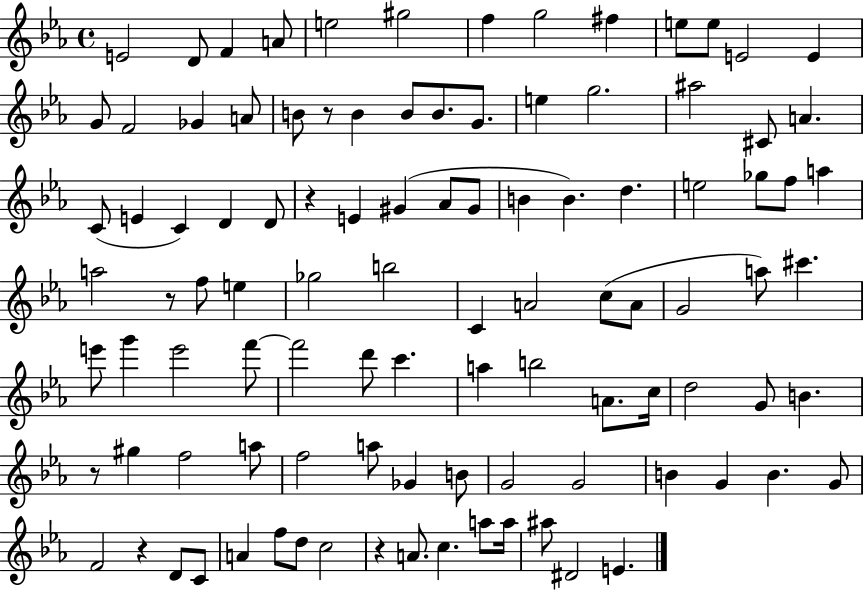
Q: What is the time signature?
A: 4/4